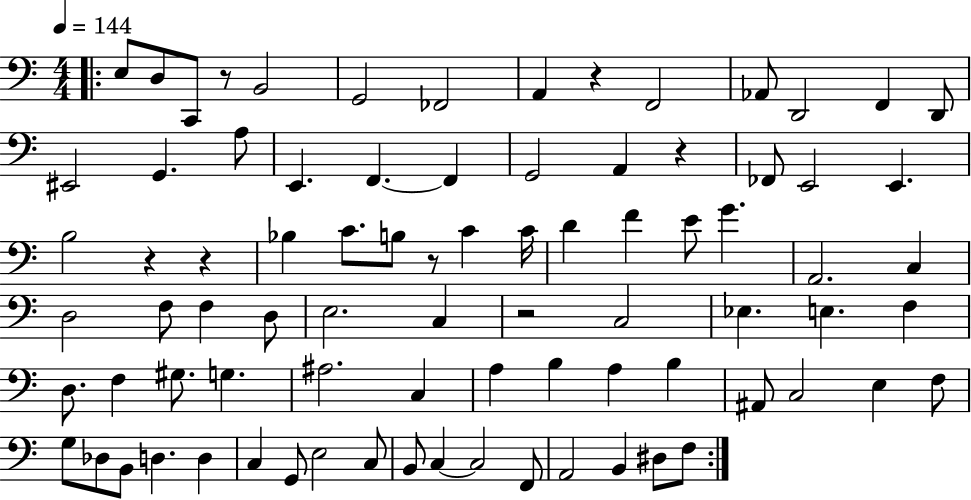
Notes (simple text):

E3/e D3/e C2/e R/e B2/h G2/h Fb2/h A2/q R/q F2/h Ab2/e D2/h F2/q D2/e E#2/h G2/q. A3/e E2/q. F2/q. F2/q G2/h A2/q R/q Fb2/e E2/h E2/q. B3/h R/q R/q Bb3/q C4/e. B3/e R/e C4/q C4/s D4/q F4/q E4/e G4/q. A2/h. C3/q D3/h F3/e F3/q D3/e E3/h. C3/q R/h C3/h Eb3/q. E3/q. F3/q D3/e. F3/q G#3/e. G3/q. A#3/h. C3/q A3/q B3/q A3/q B3/q A#2/e C3/h E3/q F3/e G3/e Db3/e B2/e D3/q. D3/q C3/q G2/e E3/h C3/e B2/e C3/q C3/h F2/e A2/h B2/q D#3/e F3/e